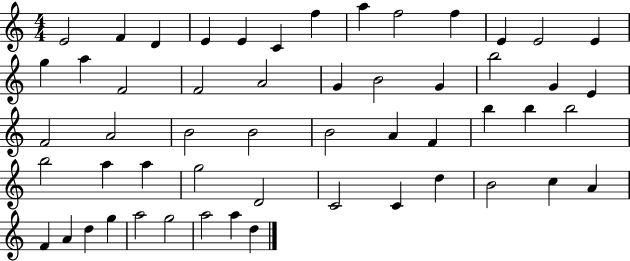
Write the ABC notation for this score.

X:1
T:
M:4/4
L:1/8
K:C
E4 F2 D2 | E2 E2 C2 f2 | a2 f4 f2 | E2 E4 E2 |
g2 a2 F4 | F4 A4 | G2 B4 G2 | b4 G2 E2 |
F4 A4 | B4 B4 | B4 A2 F2 | b2 b2 b4 |
b4 a2 a2 | g4 D4 | C4 C2 d2 | B4 c2 A2 |
F2 A2 d2 g2 | a4 g4 | a4 a2 d2 |]